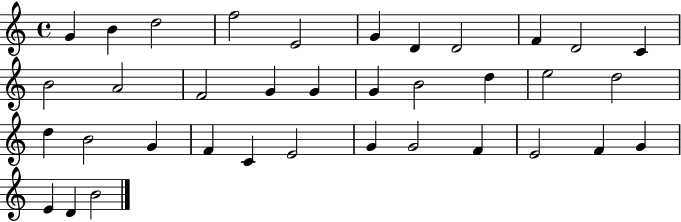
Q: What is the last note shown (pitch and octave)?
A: B4